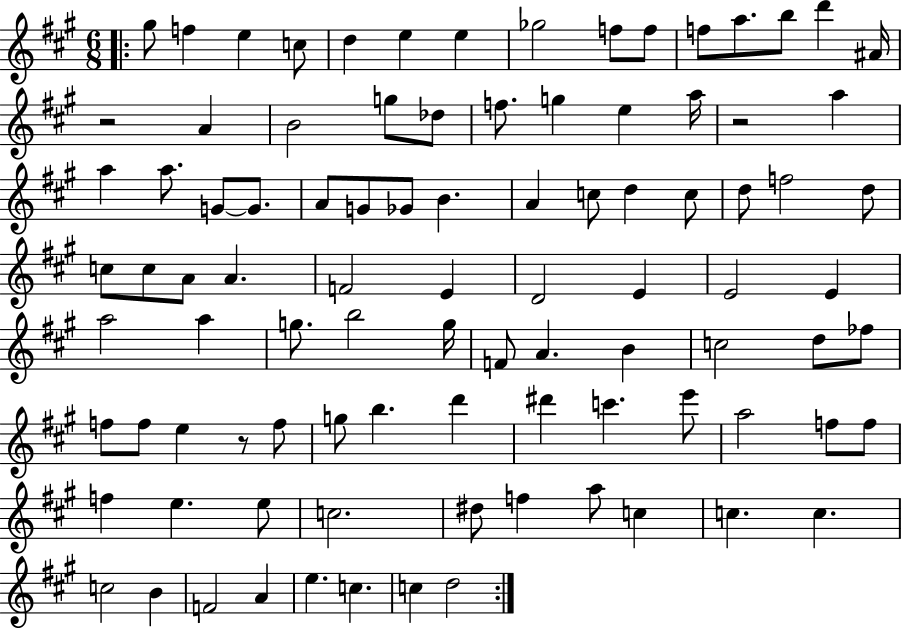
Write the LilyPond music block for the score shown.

{
  \clef treble
  \numericTimeSignature
  \time 6/8
  \key a \major
  \repeat volta 2 { \bar ".|:" gis''8 f''4 e''4 c''8 | d''4 e''4 e''4 | ges''2 f''8 f''8 | f''8 a''8. b''8 d'''4 ais'16 | \break r2 a'4 | b'2 g''8 des''8 | f''8. g''4 e''4 a''16 | r2 a''4 | \break a''4 a''8. g'8~ g'8. | a'8 g'8 ges'8 b'4. | a'4 c''8 d''4 c''8 | d''8 f''2 d''8 | \break c''8 c''8 a'8 a'4. | f'2 e'4 | d'2 e'4 | e'2 e'4 | \break a''2 a''4 | g''8. b''2 g''16 | f'8 a'4. b'4 | c''2 d''8 fes''8 | \break f''8 f''8 e''4 r8 f''8 | g''8 b''4. d'''4 | dis'''4 c'''4. e'''8 | a''2 f''8 f''8 | \break f''4 e''4. e''8 | c''2. | dis''8 f''4 a''8 c''4 | c''4. c''4. | \break c''2 b'4 | f'2 a'4 | e''4. c''4. | c''4 d''2 | \break }
}